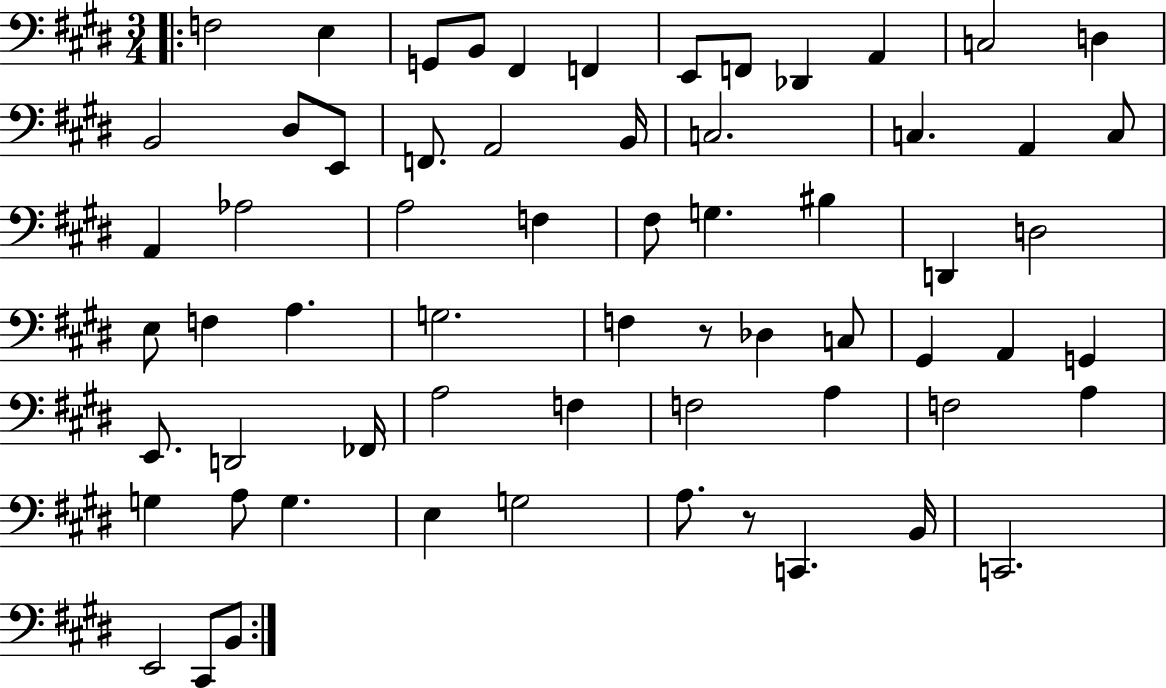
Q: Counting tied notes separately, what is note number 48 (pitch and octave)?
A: A3